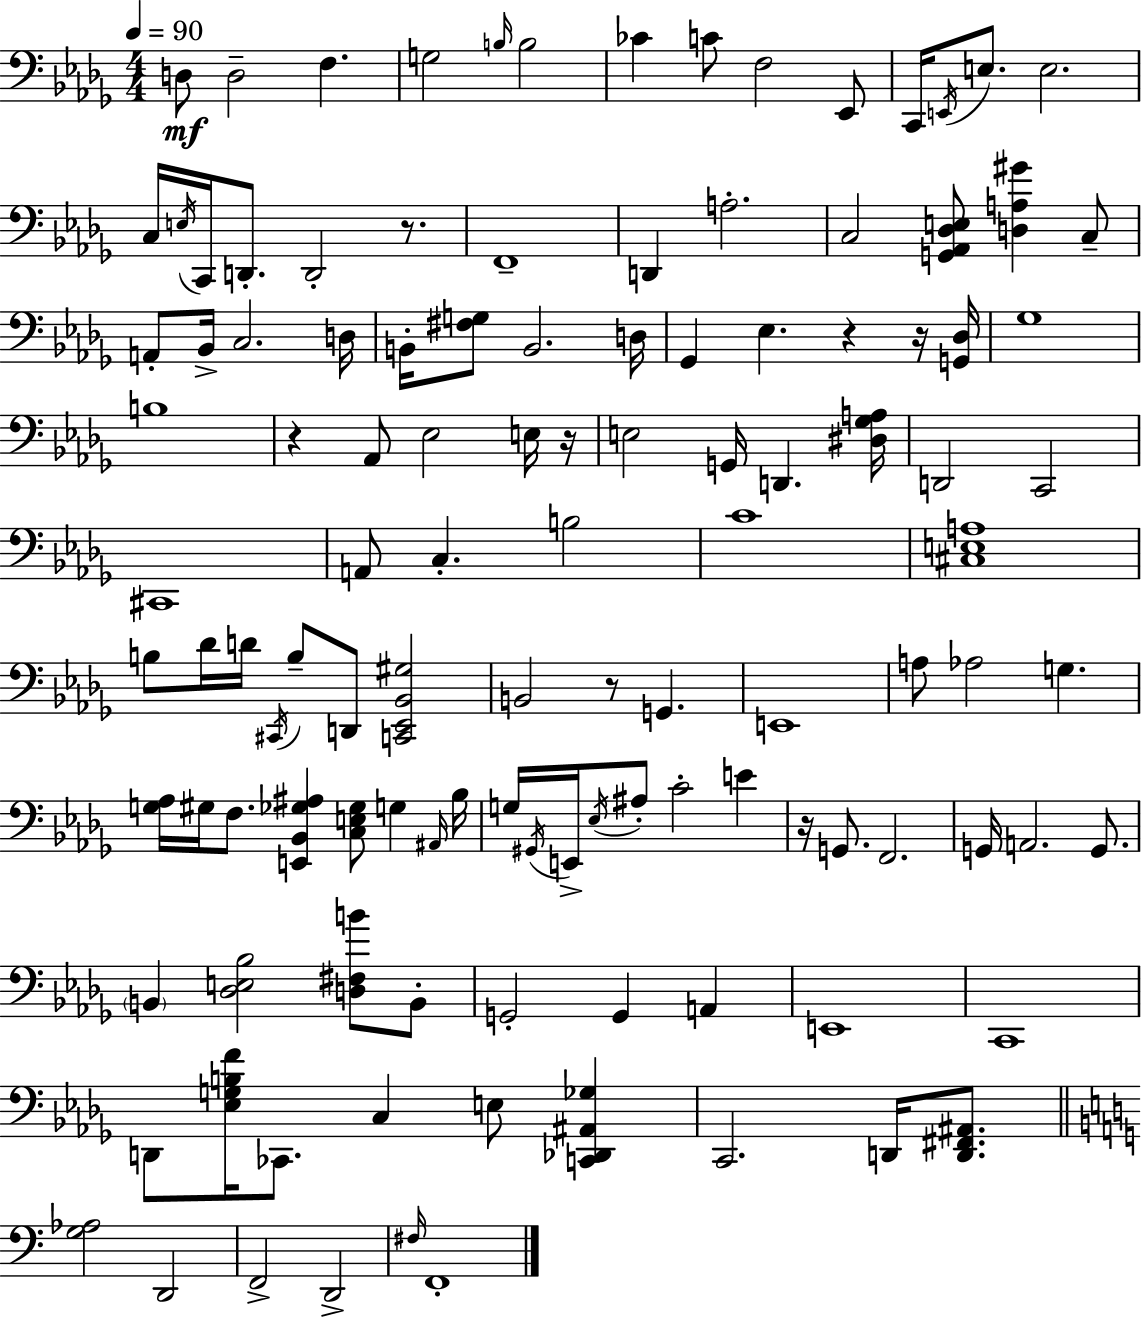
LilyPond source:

{
  \clef bass
  \numericTimeSignature
  \time 4/4
  \key bes \minor
  \tempo 4 = 90
  d8\mf d2-- f4. | g2 \grace { b16 } b2 | ces'4 c'8 f2 ees,8 | c,16 \acciaccatura { e,16 } e8. e2. | \break c16 \acciaccatura { e16 } c,16 d,8.-. d,2-. r8. | f,1-- | d,4 a2.-. | c2 <g, aes, des e>8 <d a gis'>4 c8-- | \break a,8-. bes,16-> c2. d16 | b,16-. <fis g>8 b,2. d16 | ges,4 ees4. r4 r16 <g, des>16 | ges1 | \break b1 | r4 aes,8 ees2 e16 r16 | e2 g,16 d,4. <dis ges a>16 | d,2 c,2 | \break cis,1 | a,8 c4.-. b2 | c'1 | <cis e a>1 | \break b8 des'16 d'16 \acciaccatura { cis,16 } b8-- d,8 <c, ees, bes, gis>2 | b,2 r8 g,4. | e,1 | a8 aes2 g4. | \break <g aes>16 gis16 f8. <e, bes, ges ais>4 <c e ges>8 g4 \grace { ais,16 } bes16 | g16 \acciaccatura { gis,16 } e,16-> \acciaccatura { ees16 } ais8-. c'2-. e'4 | r16 g,8. f,2. | g,16 a,2. g,8. | \break \parenthesize b,4 <des e bes>2 <d fis b'>8 b,8-. | g,2-. g,4 a,4 | e,1 | c,1 | \break d,8 <ees g b f'>16 ces,8. c4 e8 <c, des, ais, ges>4 | c,2. d,16 <d, fis, ais,>8. | \bar "||" \break \key c \major <g aes>2 d,2 | f,2-> d,2-> | \grace { fis16 } f,1-. | \bar "|."
}